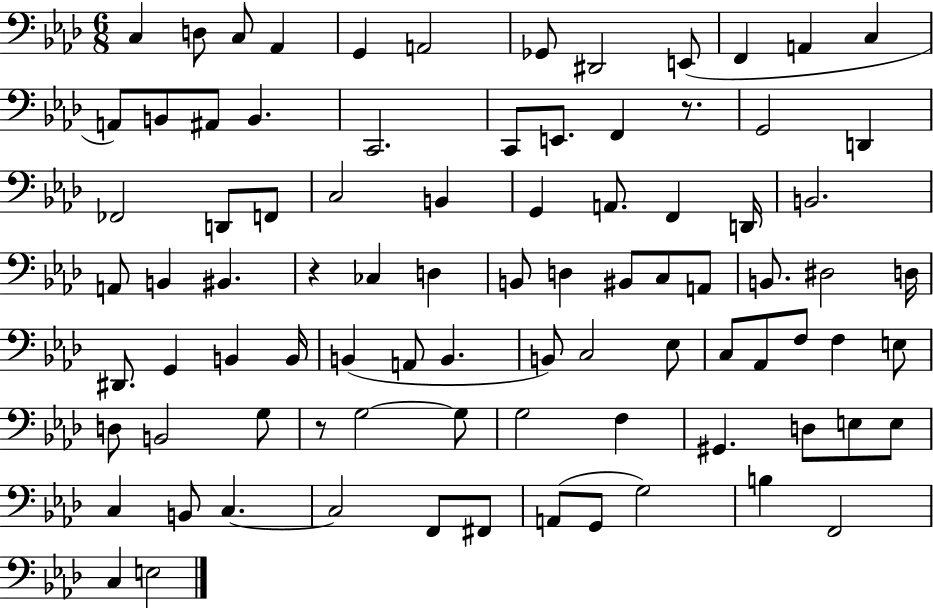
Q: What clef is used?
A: bass